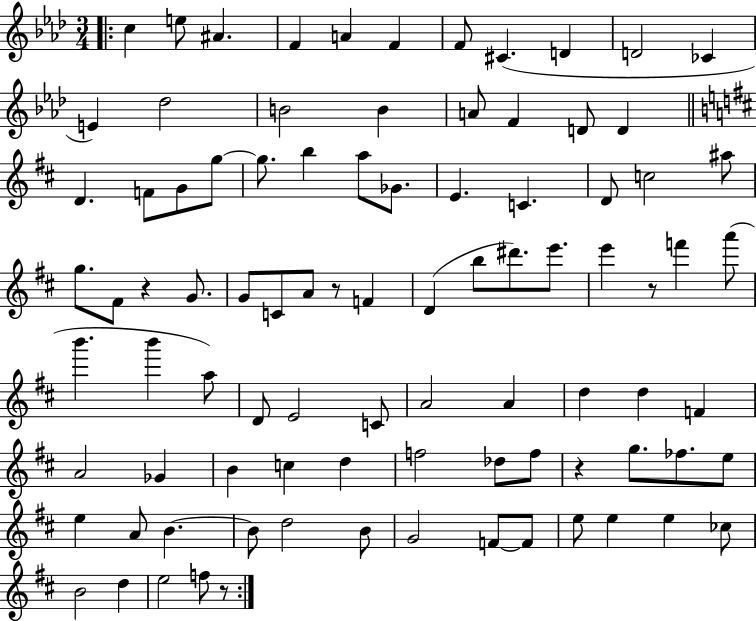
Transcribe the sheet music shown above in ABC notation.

X:1
T:
M:3/4
L:1/8
K:Ab
|: c2 =e ^A3 | F2 =A2 F2 | F (^C3 =D2 | =D4 _C2 |
=E2) d4 | =B4 =B2 | =A F2 =D =D2 ||
K:D
D3 =F G g- | g3/2 b2 a _G3/2 | E3 =C3 | D =c4 ^a |
g3/2 F z2 G3/2 | G =C A z =F2 | (D2 b ^d'3/2) e'3/2 | e'2 z =f'2 (a' |
b'3 b'2 a) | D E4 =C | A4 A2 | d2 d2 =F2 |
A4 _G2 | B2 =c2 d2 | =f4 _d =f | z2 g3/2 _f3/2 e |
e2 A B3- | B d4 B | G4 =F- =F | e e2 e2 _c |
B4 d2 | e4 =f z :|